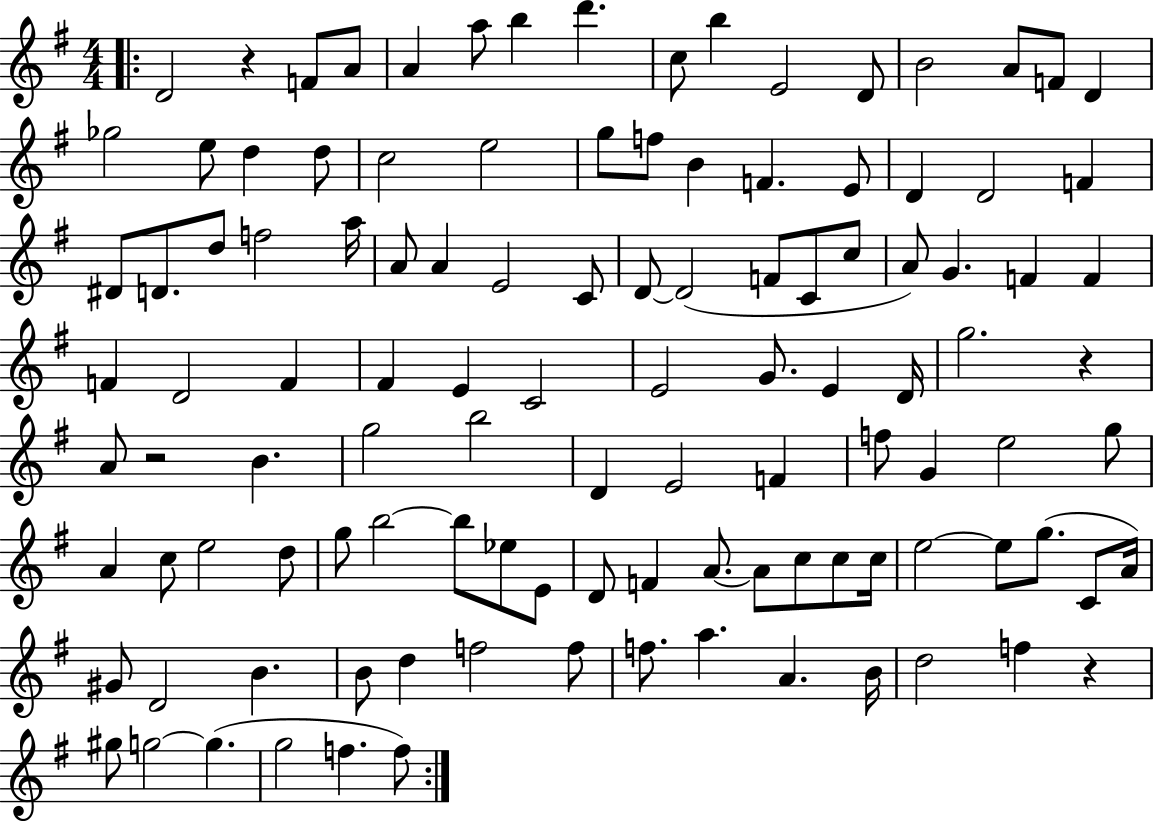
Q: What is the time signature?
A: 4/4